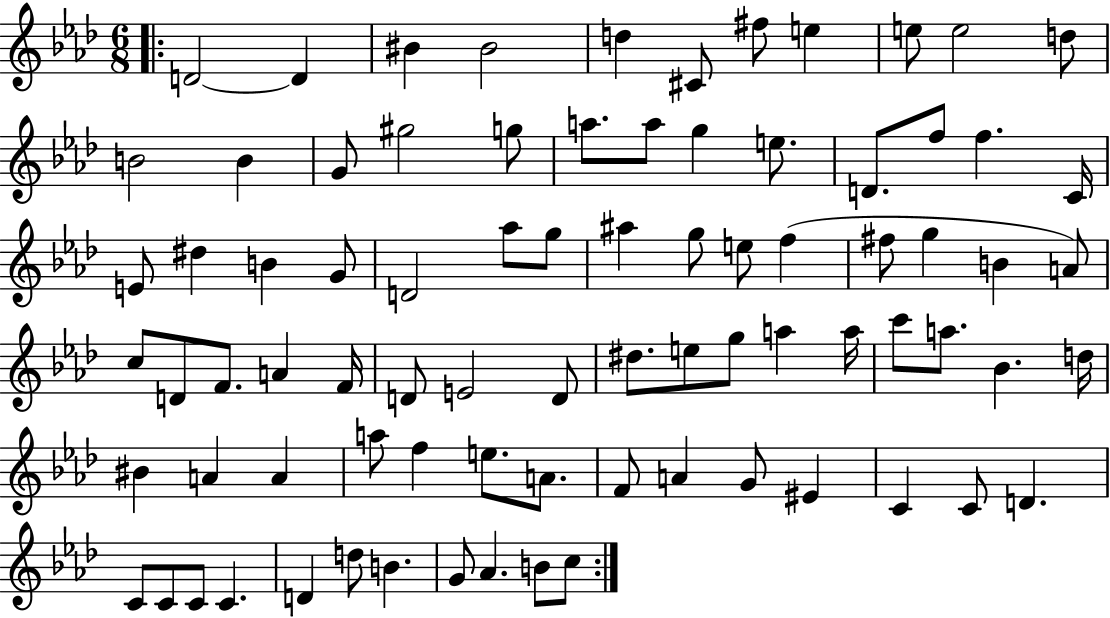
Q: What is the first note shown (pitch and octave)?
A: D4